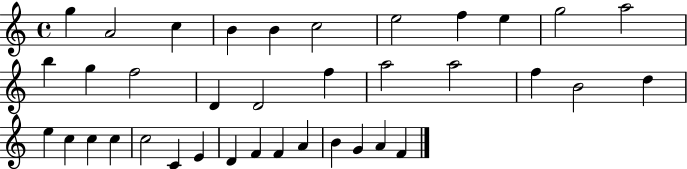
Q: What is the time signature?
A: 4/4